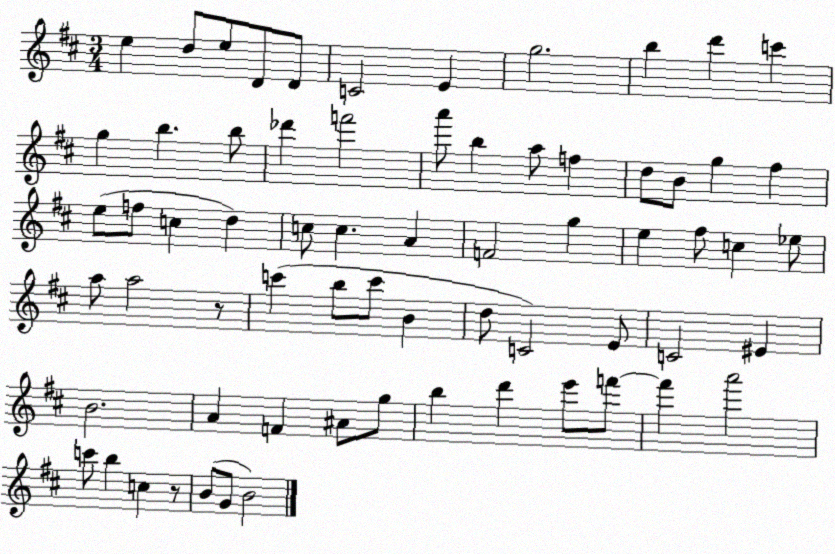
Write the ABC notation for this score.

X:1
T:
M:3/4
L:1/8
K:D
e2 d e D D | =C4 E2 | g6 | b2 d'2 =c'2 |
g2 b3 b | _d'2 =f'4 | a' b2 a =f2 | d B g2 f2 |
(e =f =c2 d2) | =c =c3 A2 | =F4 g2 | e2 f =c2 _e |
a a4 z | (=c'2 b =c' B2 | d =C4) E | =C4 ^E2 |
B6 | A2 =F2 ^A g | b2 d'2 e' =f'- | =f'2 a'4 |
=c' b2 =c2 z | (B G B4) |]